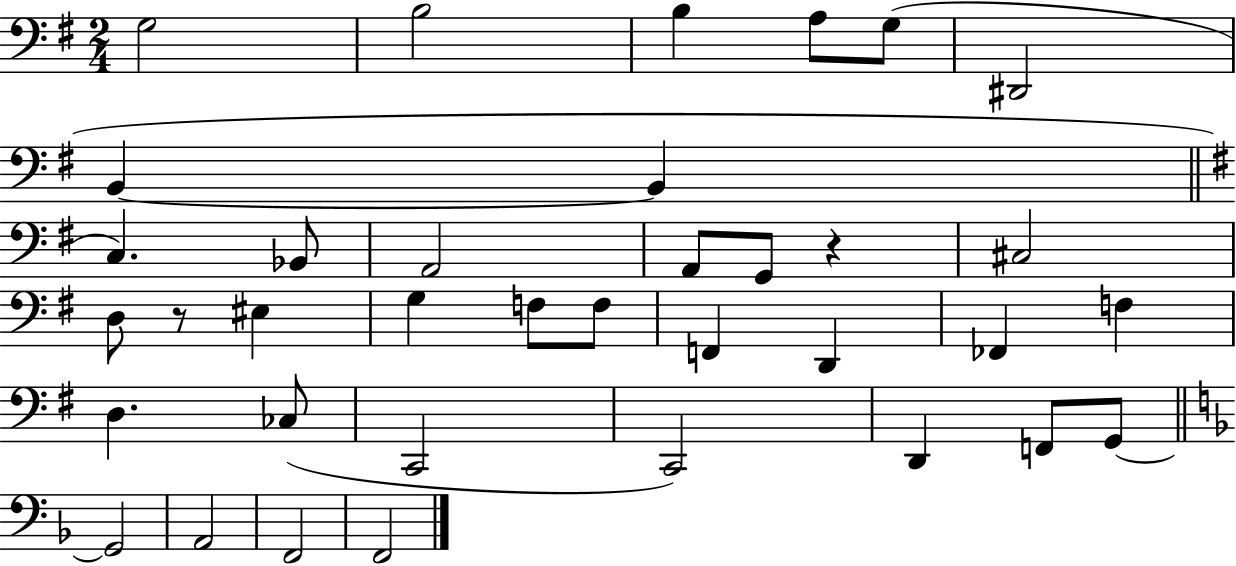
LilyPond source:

{
  \clef bass
  \numericTimeSignature
  \time 2/4
  \key g \major
  g2 | b2 | b4 a8 g8( | dis,2 | \break b,4~ b,4 | \bar "||" \break \key g \major c4.) bes,8 | a,2 | a,8 g,8 r4 | cis2 | \break d8 r8 eis4 | g4 f8 f8 | f,4 d,4 | fes,4 f4 | \break d4. ces8( | c,2 | c,2) | d,4 f,8 g,8~ | \break \bar "||" \break \key d \minor g,2 | a,2 | f,2 | f,2 | \break \bar "|."
}